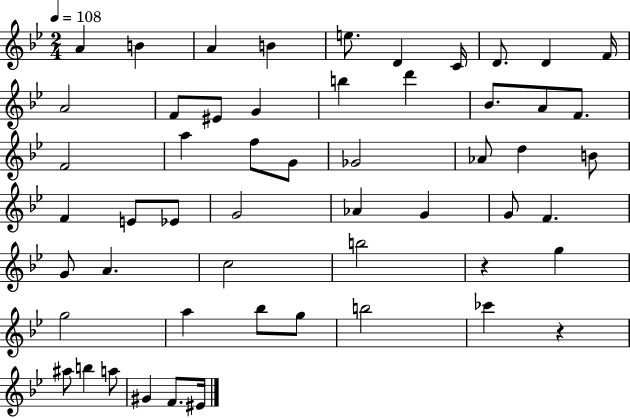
{
  \clef treble
  \numericTimeSignature
  \time 2/4
  \key bes \major
  \tempo 4 = 108
  a'4 b'4 | a'4 b'4 | e''8. d'4 c'16 | d'8. d'4 f'16 | \break a'2 | f'8 eis'8 g'4 | b''4 d'''4 | bes'8. a'8 f'8. | \break f'2 | a''4 f''8 g'8 | ges'2 | aes'8 d''4 b'8 | \break f'4 e'8 ees'8 | g'2 | aes'4 g'4 | g'8 f'4. | \break g'8 a'4. | c''2 | b''2 | r4 g''4 | \break g''2 | a''4 bes''8 g''8 | b''2 | ces'''4 r4 | \break ais''8 b''4 a''8 | gis'4 f'8. eis'16 | \bar "|."
}